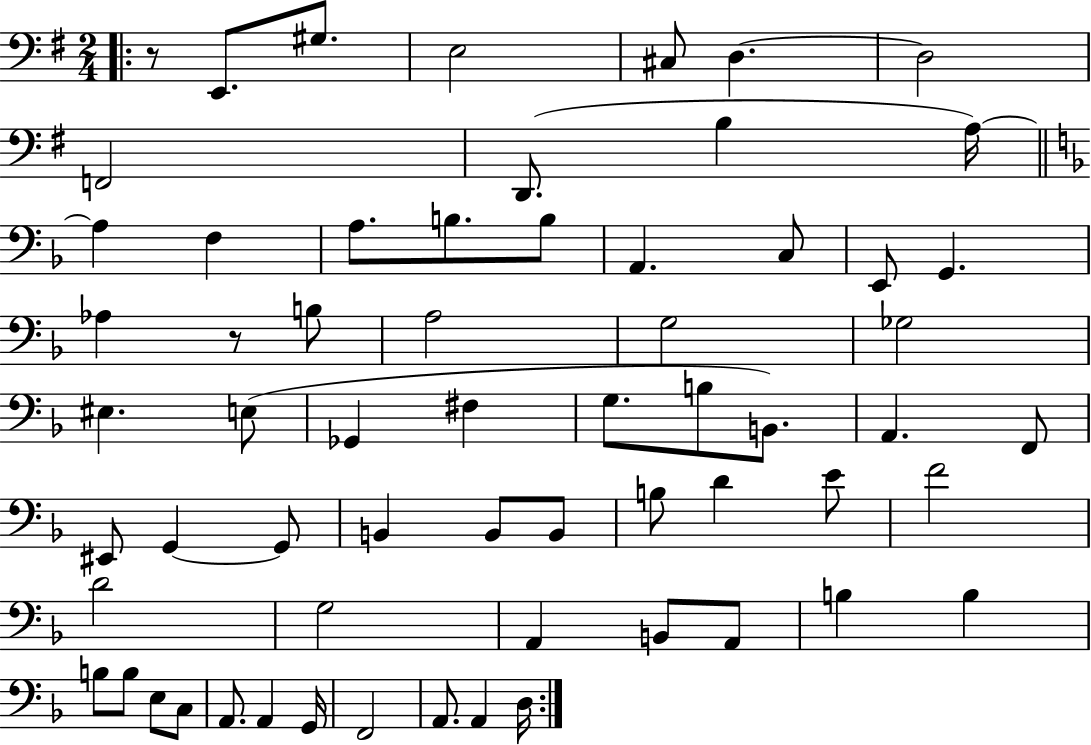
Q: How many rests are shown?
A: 2